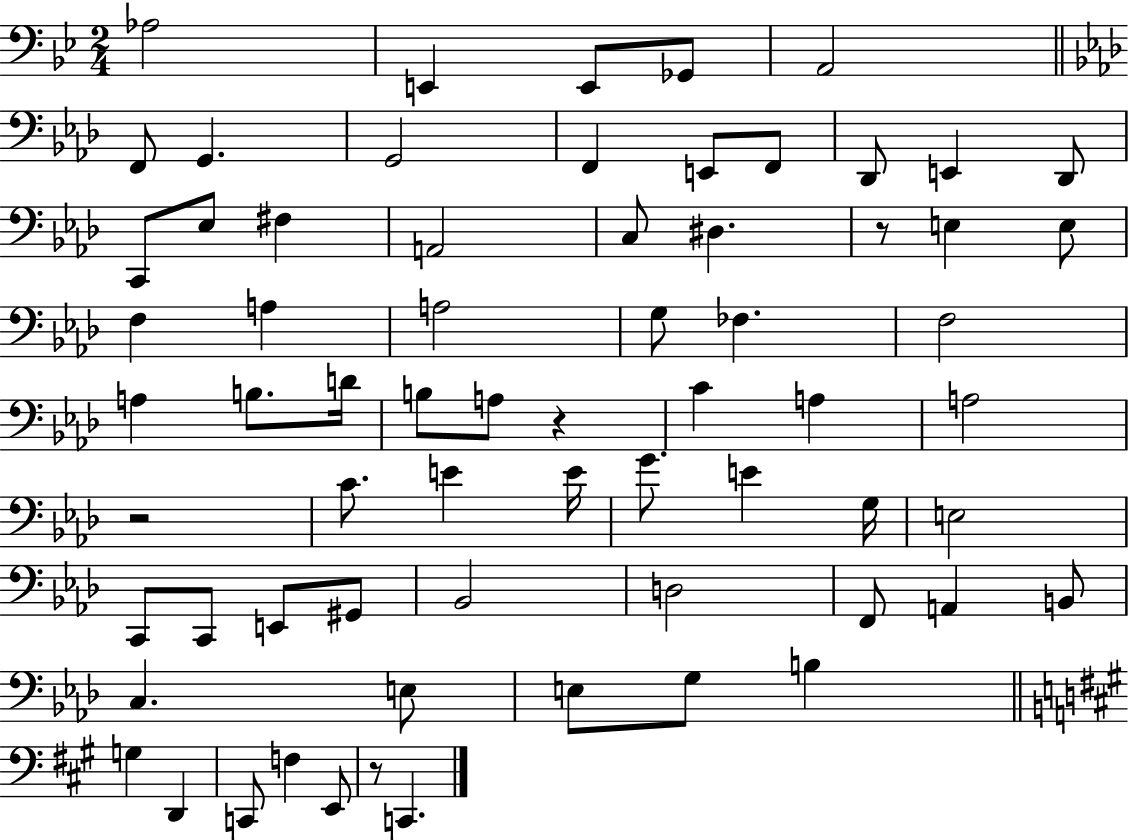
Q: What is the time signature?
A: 2/4